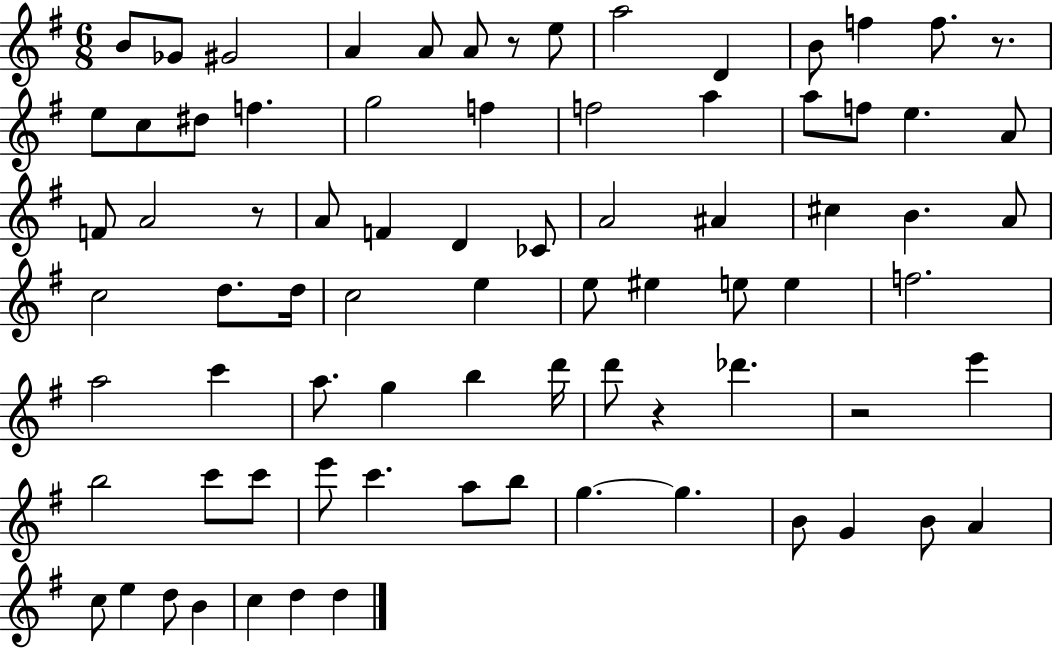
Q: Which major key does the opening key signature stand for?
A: G major